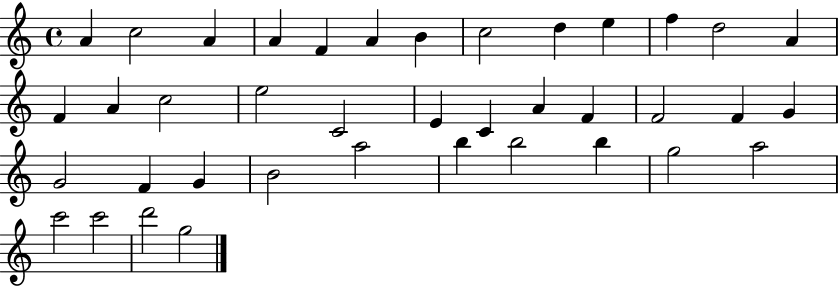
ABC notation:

X:1
T:
M:C
L:1/8
K:C
A2 c4 A2 | A2 F2 A2 B2 | c4 d2 e2 | f2 d4 A2 |
F2 A2 c4 | e4 C4 | E2 C2 A2 F2 | F4 F2 G2 |
G4 F2 G2 | B4 a4 | b2 b4 b2 | g4 a4 |
c'4 c'4 | d'4 g4 |]